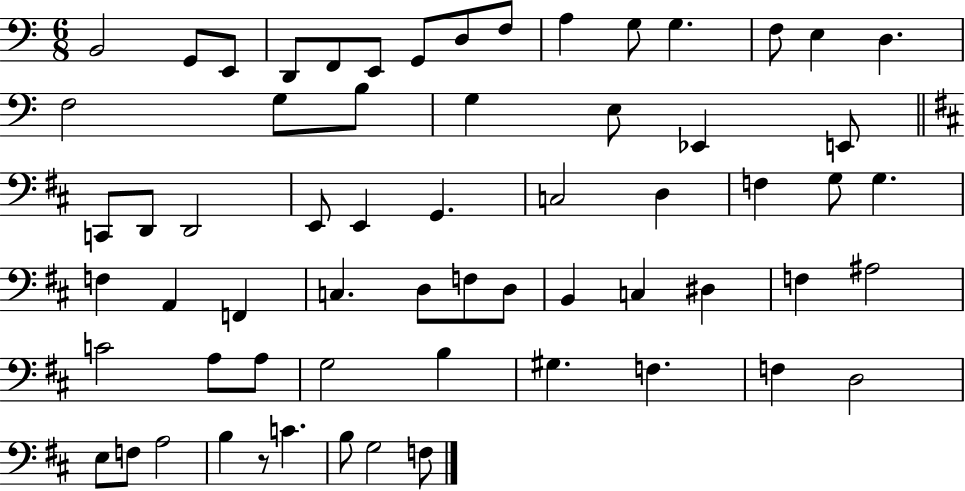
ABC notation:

X:1
T:
M:6/8
L:1/8
K:C clef=bass
B,,4 G,, E,, | D,, F,, E,, G,, D, F, | A,2 G, G,3 | F, E,2 D,3 |
F,4 G, B, | G,2 E, _E,,2 =E,, ||
K:D clef=bass
=C,, D,, D,,4 | E,, E,,2 G,,3 | =C,4 D,2 | =F,2 G, G,3 |
=F,2 A,,2 =F,,2 | =C,3 D, =F, D, | B,,2 =C,2 ^D,2 | =F,2 ^A,4 |
=C4 A, A, | G,4 B,2 | ^G,3 =F,3 | =F,2 D,4 |
E, =F, A,4 | B,2 z =C3 | B, G,4 =F, |]